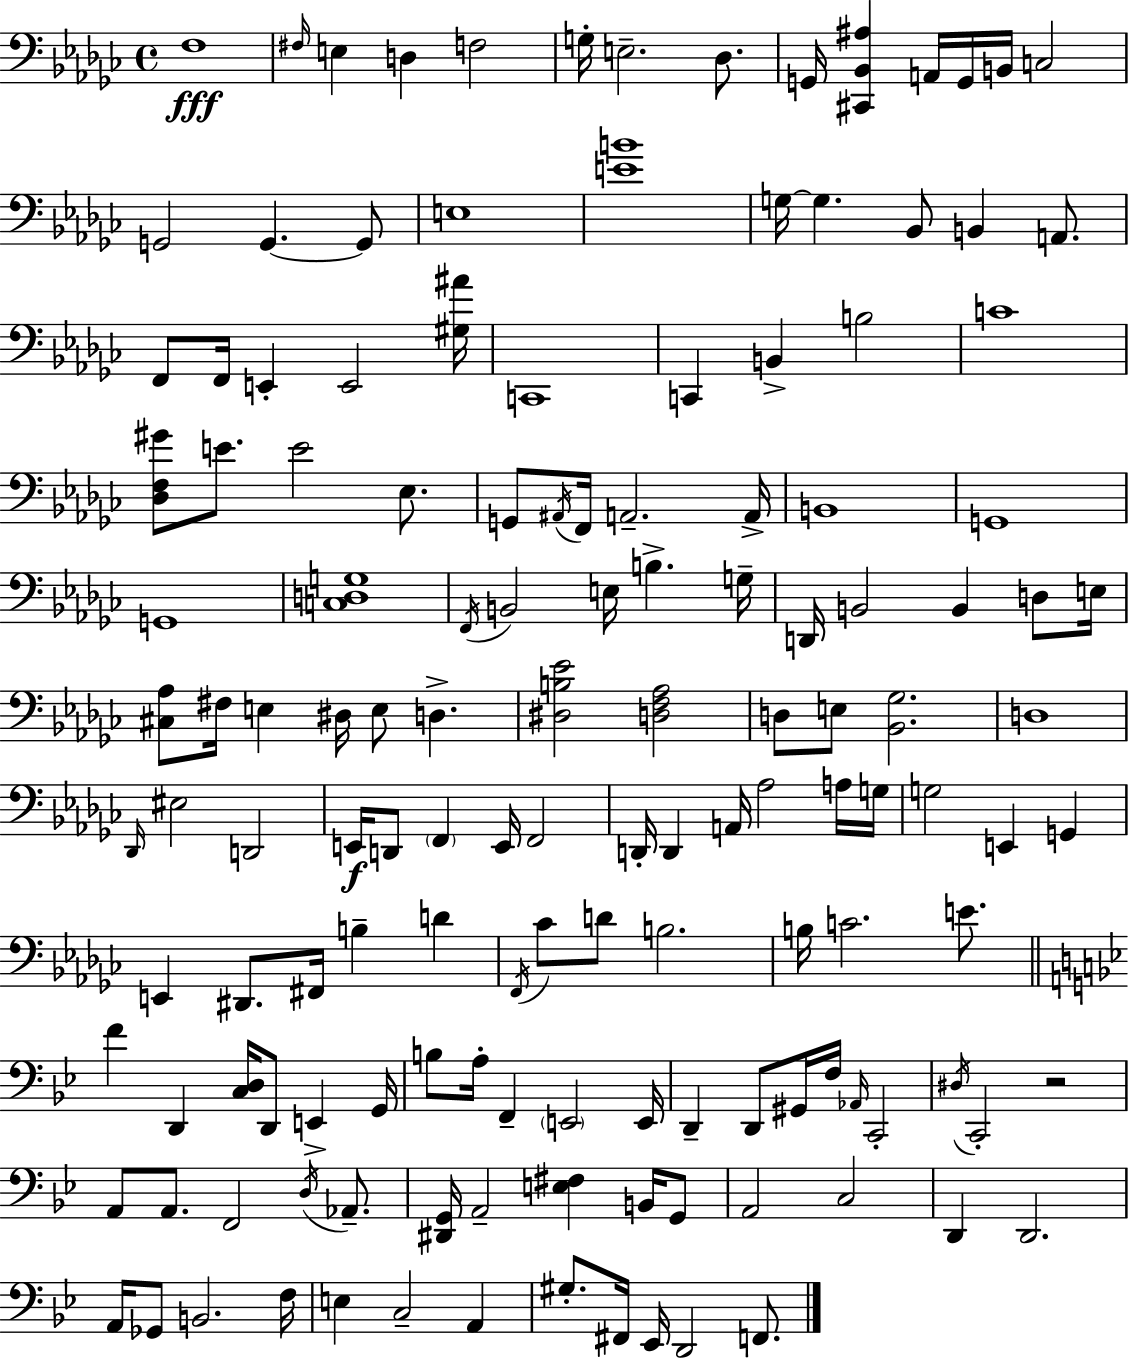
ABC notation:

X:1
T:
M:C
L:1/8
K:Ebm clef=bass
!fff!F,8 | {^F,/2} =E,2 =D,2 =F,4 | .=G,/2 !tenuto!=E,6 D,3/2 | =G,,/2 [^C,,B,,^A,]2 =A,,/2 =G,,/2 =B,,/2 =C,4 |
=G,,4 =G,,3- =G,, | =E,8 | [=E=B]8 | =G,/2- =G,3 B,, =B,,2 =A,,3/2 |
F,, F,,/2 .=E,,2 =E,,4 [^G,^A]/2 | =C,,8 | =C,,2 !accent!=B,,2 =B,4 | =C8 |
[D,F,^G] =E3/2 =E4 _E,3/2 | =G,, {/^A,,/2} F,,/2 !tenuto!=A,,6 !accent!=A,,/2 | =B,,8 | =G,,8 |
=G,,8 | [=C,=D,=G,]8 | {/F,,/2} =B,,4 =E,/2 !accent!=B,3 !tenuto!=G,/2 | =D,,/2 =B,,4 =B,,2 =D, =E,/2 |
[^C,A,] ^F,/2 =E,2 ^D,/2 =E, !accent!=D,3 | [^D,=B,E]4 [=D,F,A,]4 | =D, =E, [B,,G,]6 | =D,8 |
{D,,/2} ^E,4 =D,,4 | !f!=E,,/2 =D,, F,,2 =E,,/2 F,,4 | .=D,,/2 =D,,2 =A,,/2 _A,4 =A,/2 =G,/2 | =G,4 =E,,2 =G,,2 |
=E,,2 ^D,,3/2 ^F,,/2 !tenuto!=B,2 =D2 | {/F,,/2} C =D =B,6 | =B,/2 =C6 =E3/2 ||
K:Bb clef=bass
F2 D,,2 [C,D,]/2 D,, !accent!=E,,2 G,,/2 | =B, .A,/2 !tenuto!F,,2 =E,,4 =E,,/2 | !tenuto!D,,2 D,, ^G,,/2 F,/2 {_A,,/2} .C,,4 | {/^D,/2} .C,,4 z4 |
A,, A,,3/2 F,,4 {/D,/2} !tenuto!_A,,3/2 | [^D,,G,,]/2 !tenuto!A,,4 [=E,^F,]2 =B,,/2 G,, | A,,4 C,4 | D,,2 D,,6 |
A,,/2 _G,, =B,,6 F,/2 | =E,2 !tenuto!C,4 A,,2 | .^G,3/2 ^F,,/2 E,,/2 D,,4 =F,,3/2 |]